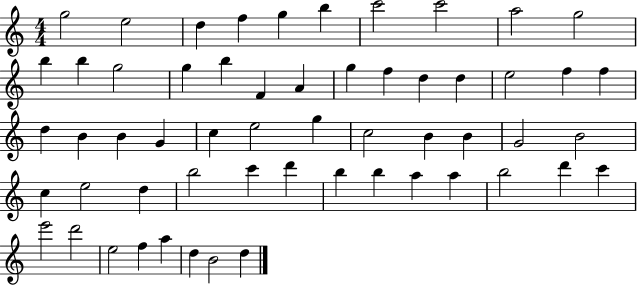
G5/h E5/h D5/q F5/q G5/q B5/q C6/h C6/h A5/h G5/h B5/q B5/q G5/h G5/q B5/q F4/q A4/q G5/q F5/q D5/q D5/q E5/h F5/q F5/q D5/q B4/q B4/q G4/q C5/q E5/h G5/q C5/h B4/q B4/q G4/h B4/h C5/q E5/h D5/q B5/h C6/q D6/q B5/q B5/q A5/q A5/q B5/h D6/q C6/q E6/h D6/h E5/h F5/q A5/q D5/q B4/h D5/q